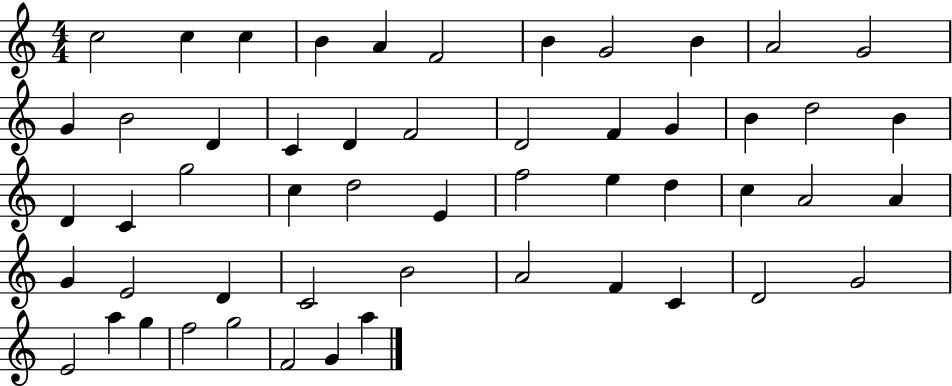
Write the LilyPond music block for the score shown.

{
  \clef treble
  \numericTimeSignature
  \time 4/4
  \key c \major
  c''2 c''4 c''4 | b'4 a'4 f'2 | b'4 g'2 b'4 | a'2 g'2 | \break g'4 b'2 d'4 | c'4 d'4 f'2 | d'2 f'4 g'4 | b'4 d''2 b'4 | \break d'4 c'4 g''2 | c''4 d''2 e'4 | f''2 e''4 d''4 | c''4 a'2 a'4 | \break g'4 e'2 d'4 | c'2 b'2 | a'2 f'4 c'4 | d'2 g'2 | \break e'2 a''4 g''4 | f''2 g''2 | f'2 g'4 a''4 | \bar "|."
}